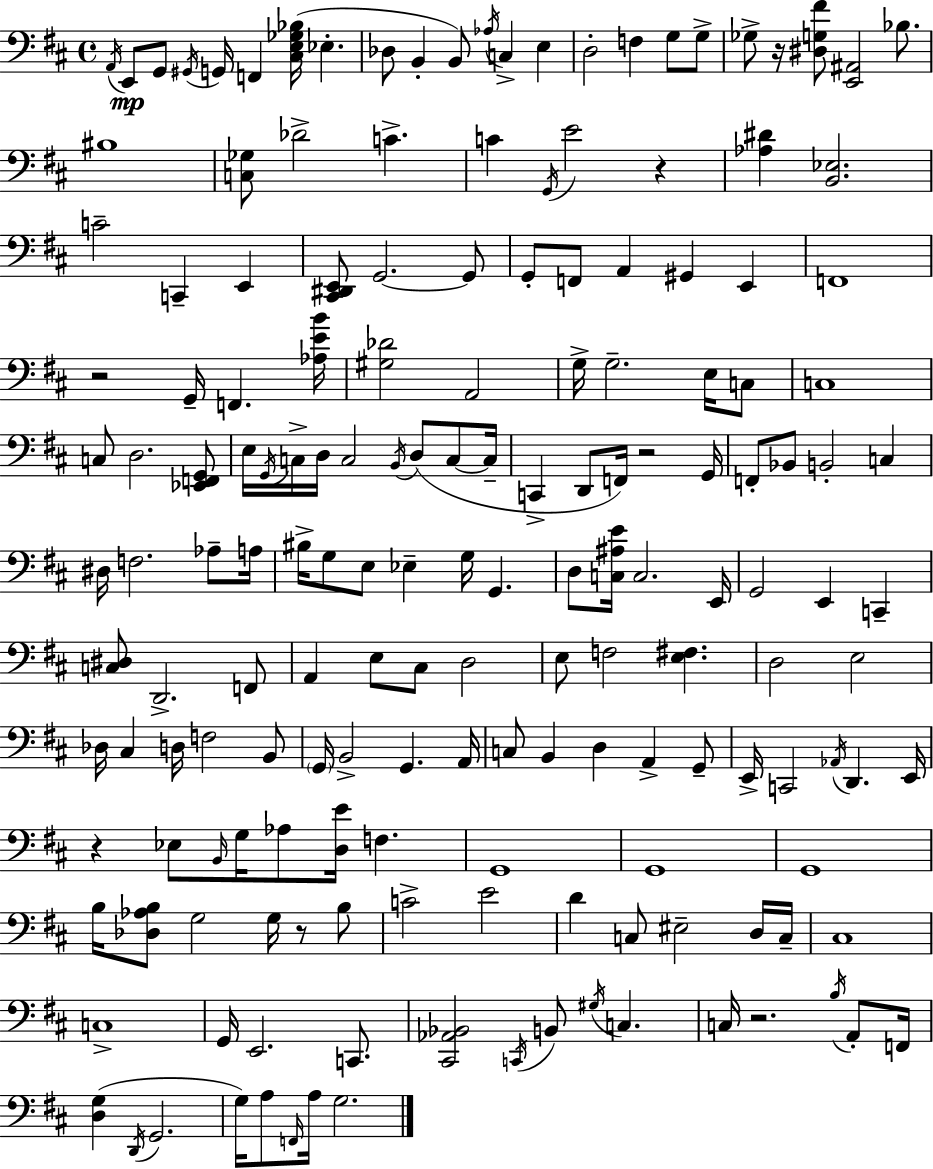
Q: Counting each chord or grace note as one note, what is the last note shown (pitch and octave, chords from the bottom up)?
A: G3